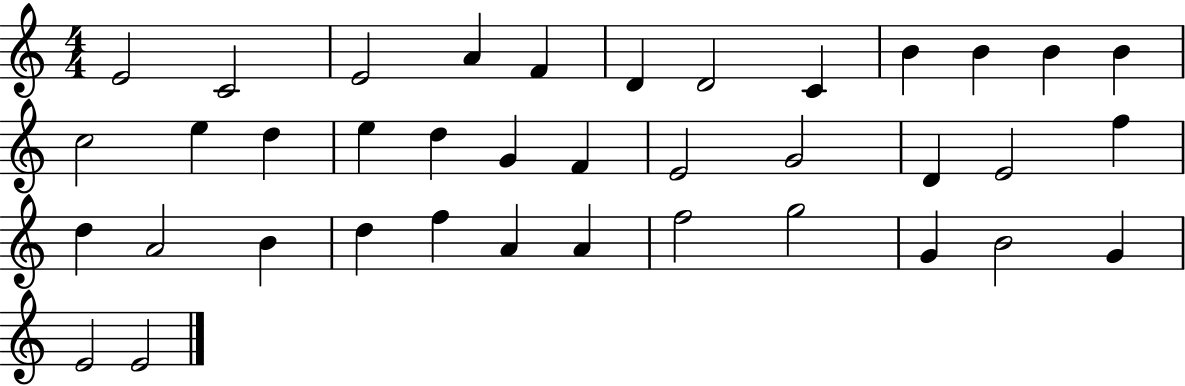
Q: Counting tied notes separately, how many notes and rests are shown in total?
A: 38